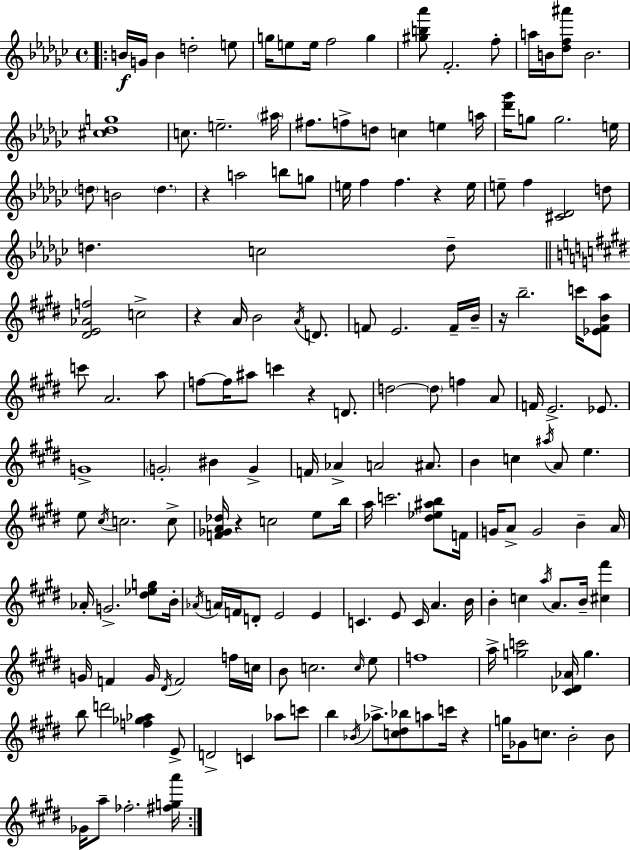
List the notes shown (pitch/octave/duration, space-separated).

B4/s G4/s B4/q D5/h E5/e G5/s E5/e E5/s F5/h G5/q [G#5,B5,Ab6]/e F4/h. F5/e A5/s B4/s [Db5,F5,A#6]/e B4/h. [C#5,Db5,G5]/w C5/e. E5/h. A#5/s F#5/e. F5/e D5/e C5/q E5/q A5/s [Db6,Gb6]/s G5/e G5/h. E5/s D5/e B4/h D5/q. R/q A5/h B5/e G5/e E5/s F5/q F5/q. R/q E5/s E5/e F5/q [C#4,Db4]/h D5/e D5/q. C5/h D5/e [D#4,E4,Ab4,F5]/h C5/h R/q A4/s B4/h {A4/s} D4/e. F4/e E4/h. F4/s B4/s R/s B5/h. C6/s [Eb4,F#4,B4,A5]/e C6/e A4/h. A5/e F5/e F5/s A#5/e C6/q R/q D4/e. D5/h D5/e F5/q A4/e F4/s E4/h. Eb4/e. G4/w G4/h B#4/q G4/q F4/s Ab4/q A4/h A#4/e. B4/q C5/q {A#5/s} A4/e E5/q. E5/e {C#5/s} C5/h. C5/e [F4,Gb4,A4,Db5]/s R/q C5/h E5/e B5/s A5/s C6/h. [D#5,Eb5,A#5,B5]/e F4/s G4/s A4/e G4/h B4/q A4/s Ab4/s G4/h. [D#5,Eb5,G5]/e B4/s {Ab4/s} A4/s F4/s D4/e E4/h E4/q C4/q. E4/e C4/s A4/q. B4/s B4/q C5/q {A5/s} A4/e. B4/s [C#5,F#6]/q G4/s F4/q G4/s {D#4/s} F4/h F5/s C5/s B4/e C5/h. {C5/s} E5/e F5/w A5/s [G5,C6]/h [C#4,Db4,Ab4]/s G5/q. B5/e D6/h [F5,Gb5,Ab5]/q E4/e D4/h C4/q Ab5/e C6/e B5/q {Bb4/s} Ab5/e. [C5,D#5,Bb5]/e A5/e C6/s R/q G5/s Gb4/e C5/e. B4/h B4/e Gb4/s A5/e Fb5/h. [F#5,G5,A6]/s